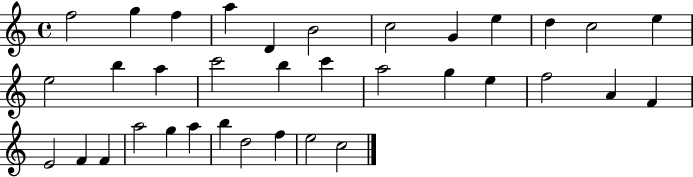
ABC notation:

X:1
T:
M:C
L:1/8
K:C
f4 g2 f2 | a2 D2 B4 | c4 G2 e2 | d2 c4 e2 |
e4 b2 a2 | c'4 b2 c'2 | a4 g2 e2 | f4 A2 F2 |
E4 F2 F2 | a4 g2 a2 | b2 d4 f2 | e4 c4 |]